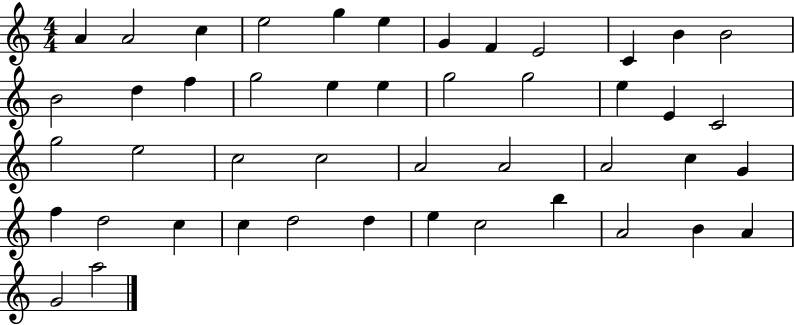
A4/q A4/h C5/q E5/h G5/q E5/q G4/q F4/q E4/h C4/q B4/q B4/h B4/h D5/q F5/q G5/h E5/q E5/q G5/h G5/h E5/q E4/q C4/h G5/h E5/h C5/h C5/h A4/h A4/h A4/h C5/q G4/q F5/q D5/h C5/q C5/q D5/h D5/q E5/q C5/h B5/q A4/h B4/q A4/q G4/h A5/h